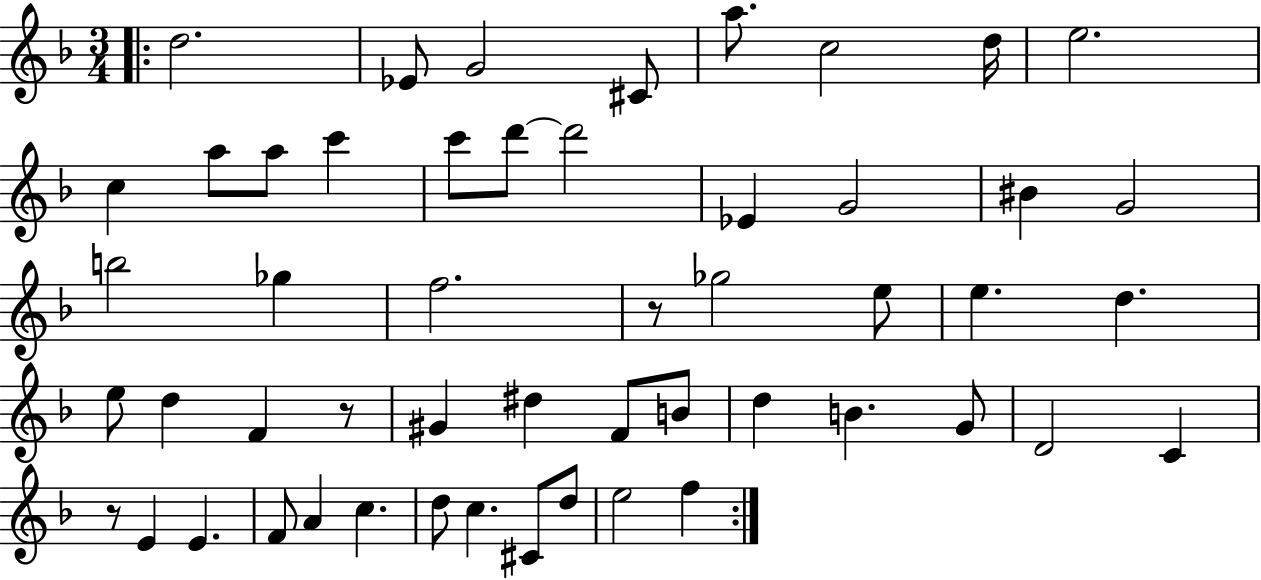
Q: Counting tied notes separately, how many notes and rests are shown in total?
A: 52